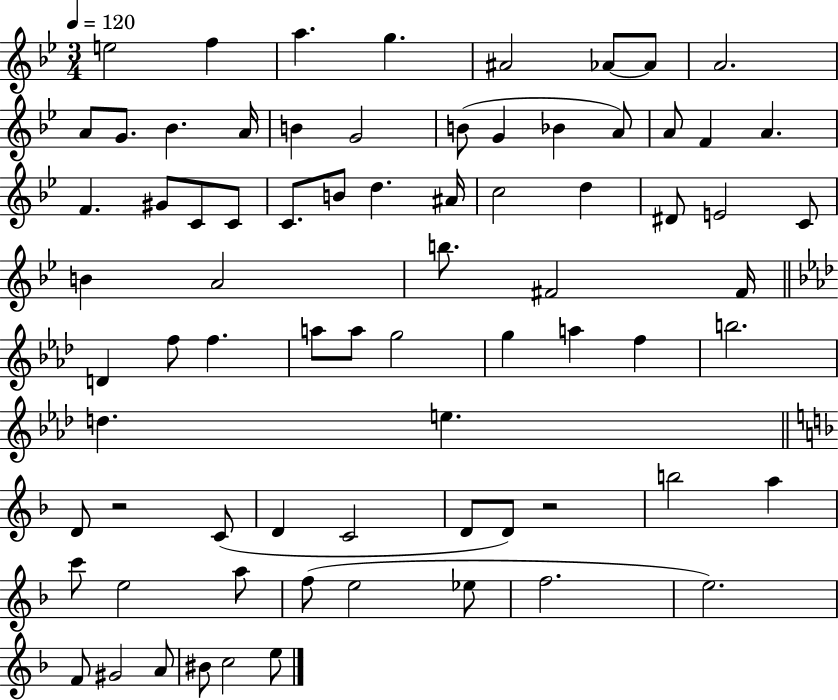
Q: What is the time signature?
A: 3/4